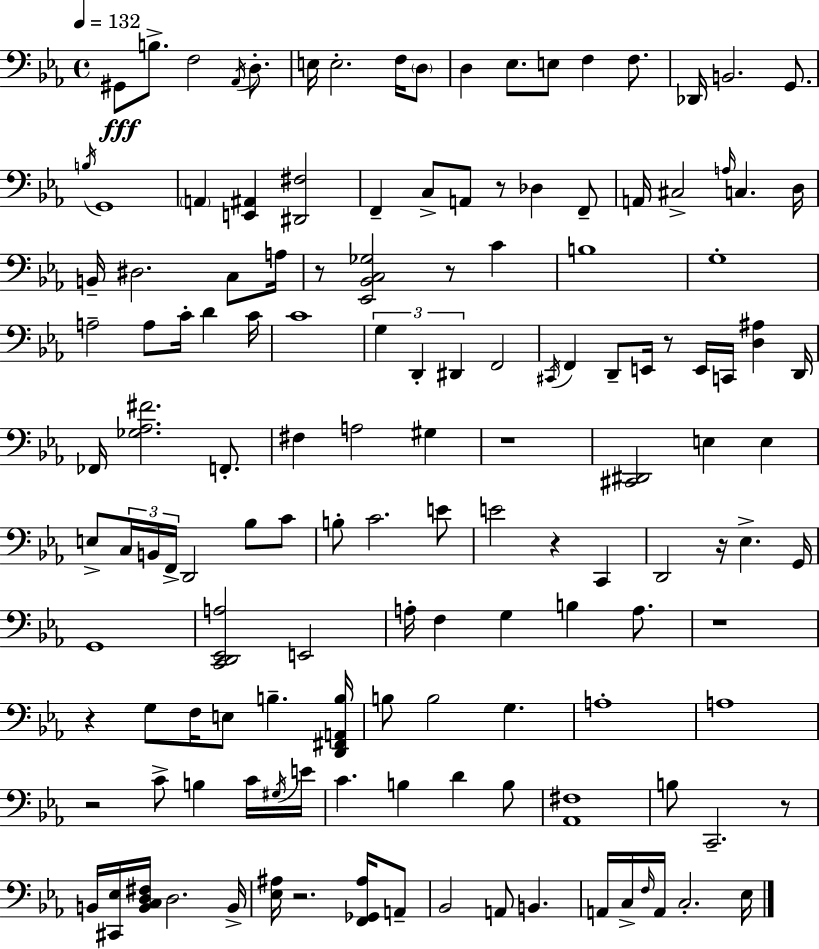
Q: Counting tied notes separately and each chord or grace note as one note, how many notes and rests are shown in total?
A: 141